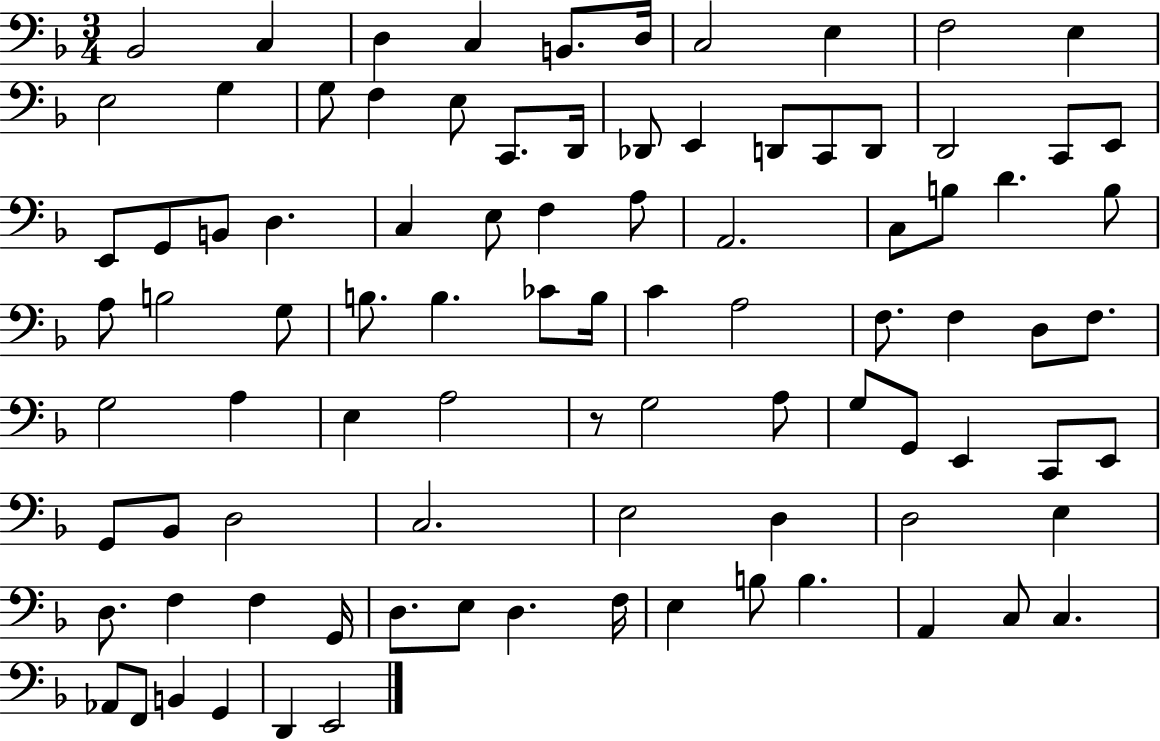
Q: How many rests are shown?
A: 1